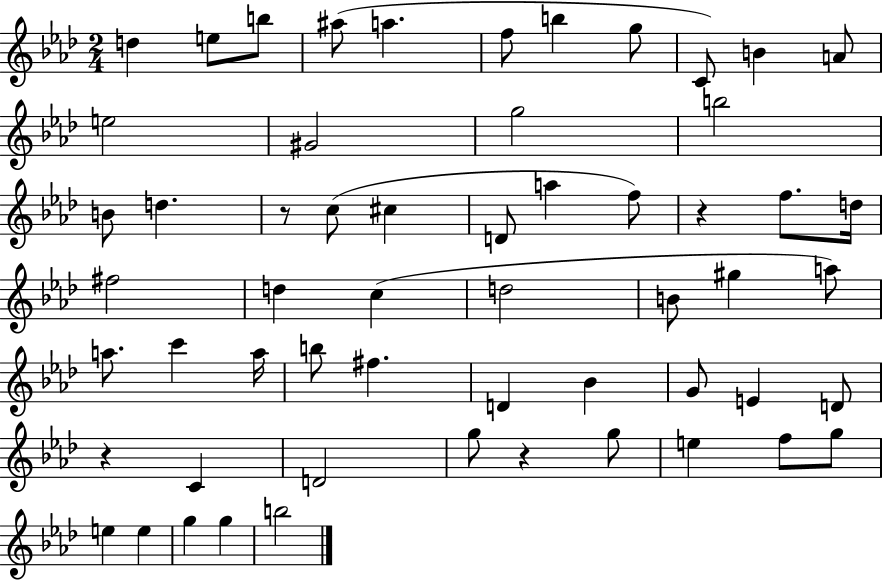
{
  \clef treble
  \numericTimeSignature
  \time 2/4
  \key aes \major
  d''4 e''8 b''8 | ais''8( a''4. | f''8 b''4 g''8 | c'8) b'4 a'8 | \break e''2 | gis'2 | g''2 | b''2 | \break b'8 d''4. | r8 c''8( cis''4 | d'8 a''4 f''8) | r4 f''8. d''16 | \break fis''2 | d''4 c''4( | d''2 | b'8 gis''4 a''8) | \break a''8. c'''4 a''16 | b''8 fis''4. | d'4 bes'4 | g'8 e'4 d'8 | \break r4 c'4 | d'2 | g''8 r4 g''8 | e''4 f''8 g''8 | \break e''4 e''4 | g''4 g''4 | b''2 | \bar "|."
}